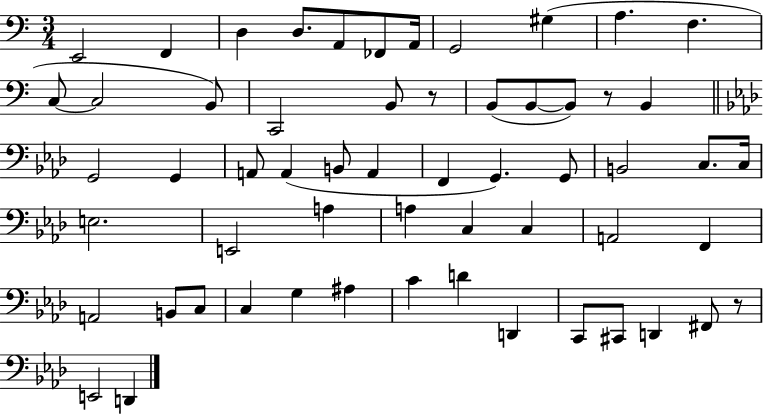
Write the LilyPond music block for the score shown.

{
  \clef bass
  \numericTimeSignature
  \time 3/4
  \key c \major
  e,2 f,4 | d4 d8. a,8 fes,8 a,16 | g,2 gis4( | a4. f4. | \break c8~ c2 b,8) | c,2 b,8 r8 | b,8( b,8~ b,8) r8 b,4 | \bar "||" \break \key aes \major g,2 g,4 | a,8 a,4( b,8 a,4 | f,4 g,4.) g,8 | b,2 c8. c16 | \break e2. | e,2 a4 | a4 c4 c4 | a,2 f,4 | \break a,2 b,8 c8 | c4 g4 ais4 | c'4 d'4 d,4 | c,8 cis,8 d,4 fis,8 r8 | \break e,2 d,4 | \bar "|."
}